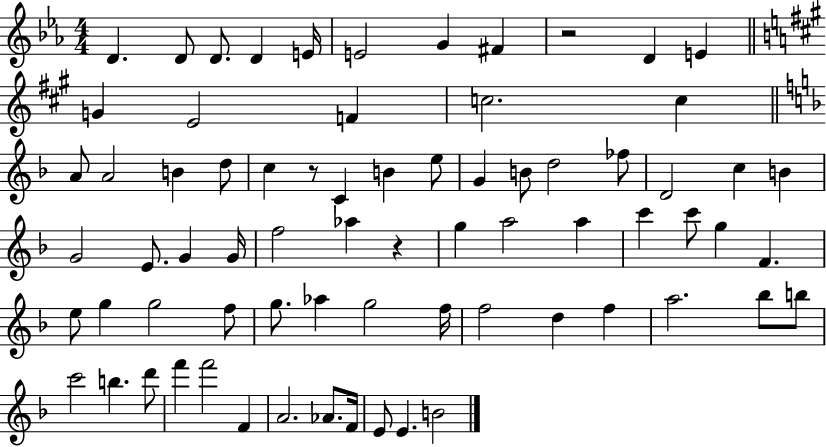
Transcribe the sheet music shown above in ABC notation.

X:1
T:
M:4/4
L:1/8
K:Eb
D3 D D3/2 D2 =E/2 | =E4 G2 ^F2 | z4 D2 =E2 ||
K:A
=G2 E4 =F2 | =c6 =c2 ||
K:F
A A4 =B2 d | c2 z C2 =B2 e | G2 =B d4 _f | D4 c2 =B2 |
G4 E3/2 G2 G/2 | f4 _a2 z2 | g2 a4 a2 | c'2 c' g2 F3 |
e g2 g4 f | g3/2 _a2 g4 f/2 | f4 d2 f2 | a6 b =b |
c'4 =b3 d' | f'2 f'4 F2 | A6 _A3/2 F/2 | E E3 =B4 |]